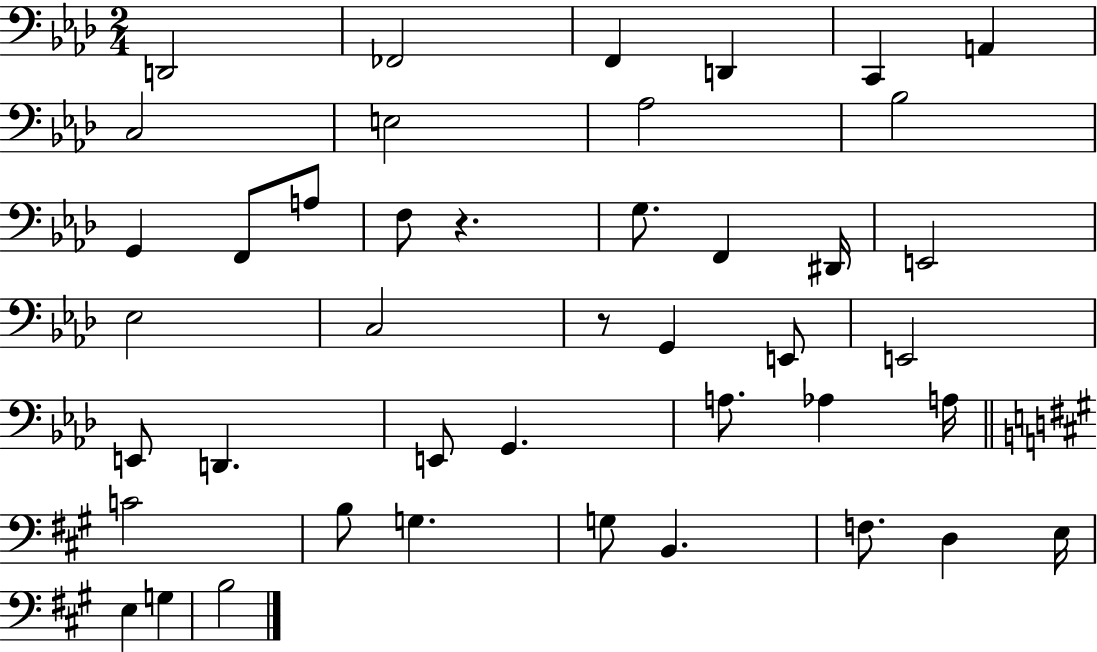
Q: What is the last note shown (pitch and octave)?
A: B3